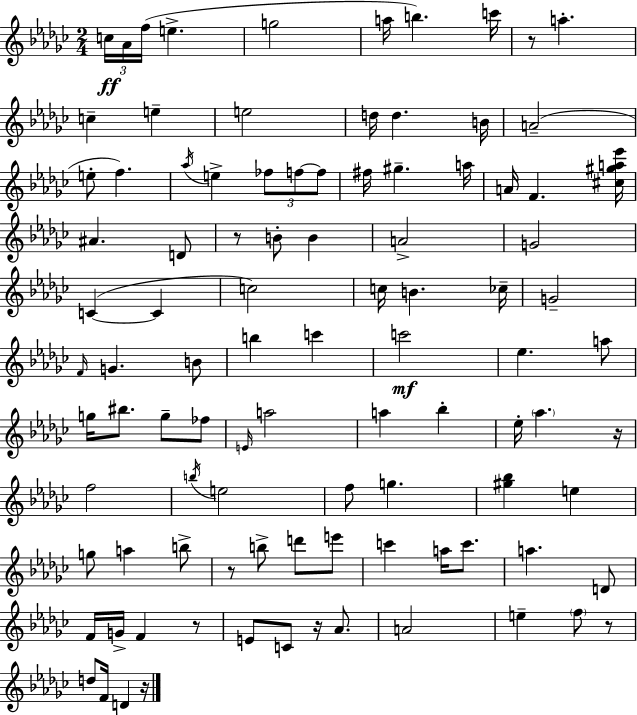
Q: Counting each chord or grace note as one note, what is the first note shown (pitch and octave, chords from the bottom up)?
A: C5